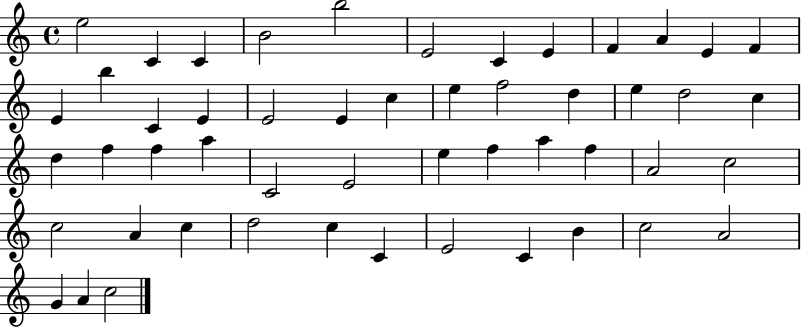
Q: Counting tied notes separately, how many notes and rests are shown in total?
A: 51